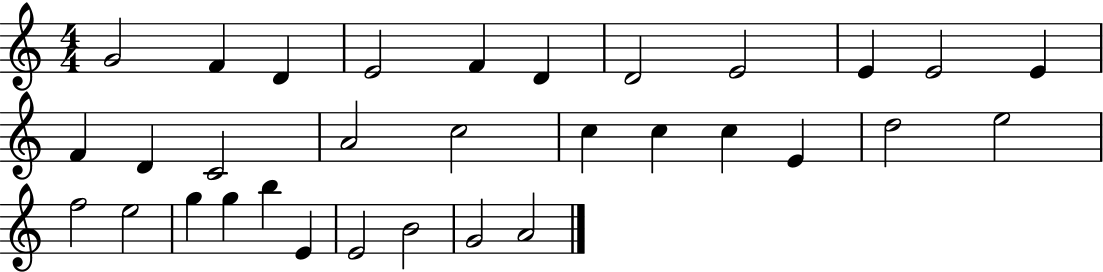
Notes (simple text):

G4/h F4/q D4/q E4/h F4/q D4/q D4/h E4/h E4/q E4/h E4/q F4/q D4/q C4/h A4/h C5/h C5/q C5/q C5/q E4/q D5/h E5/h F5/h E5/h G5/q G5/q B5/q E4/q E4/h B4/h G4/h A4/h